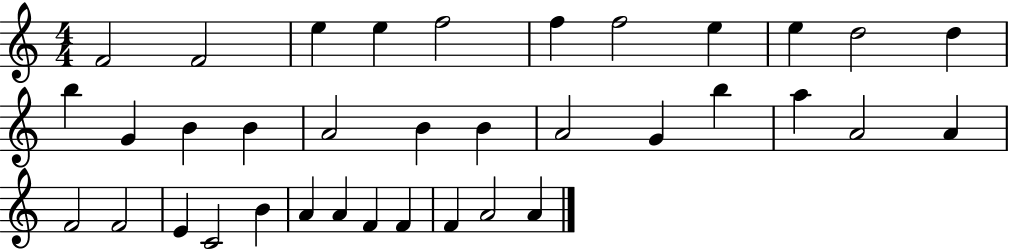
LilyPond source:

{
  \clef treble
  \numericTimeSignature
  \time 4/4
  \key c \major
  f'2 f'2 | e''4 e''4 f''2 | f''4 f''2 e''4 | e''4 d''2 d''4 | \break b''4 g'4 b'4 b'4 | a'2 b'4 b'4 | a'2 g'4 b''4 | a''4 a'2 a'4 | \break f'2 f'2 | e'4 c'2 b'4 | a'4 a'4 f'4 f'4 | f'4 a'2 a'4 | \break \bar "|."
}